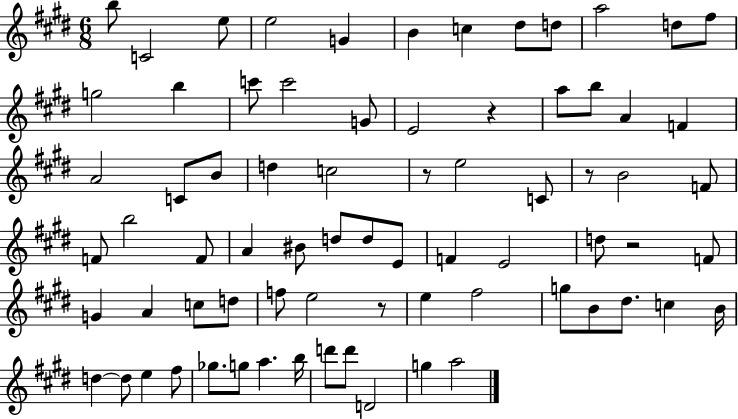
B5/e C4/h E5/e E5/h G4/q B4/q C5/q D#5/e D5/e A5/h D5/e F#5/e G5/h B5/q C6/e C6/h G4/e E4/h R/q A5/e B5/e A4/q F4/q A4/h C4/e B4/e D5/q C5/h R/e E5/h C4/e R/e B4/h F4/e F4/e B5/h F4/e A4/q B#4/e D5/e D5/e E4/e F4/q E4/h D5/e R/h F4/e G4/q A4/q C5/e D5/e F5/e E5/h R/e E5/q F#5/h G5/e B4/e D#5/e. C5/q B4/s D5/q D5/e E5/q F#5/e Gb5/e. G5/e A5/q. B5/s D6/e D6/e D4/h G5/q A5/h